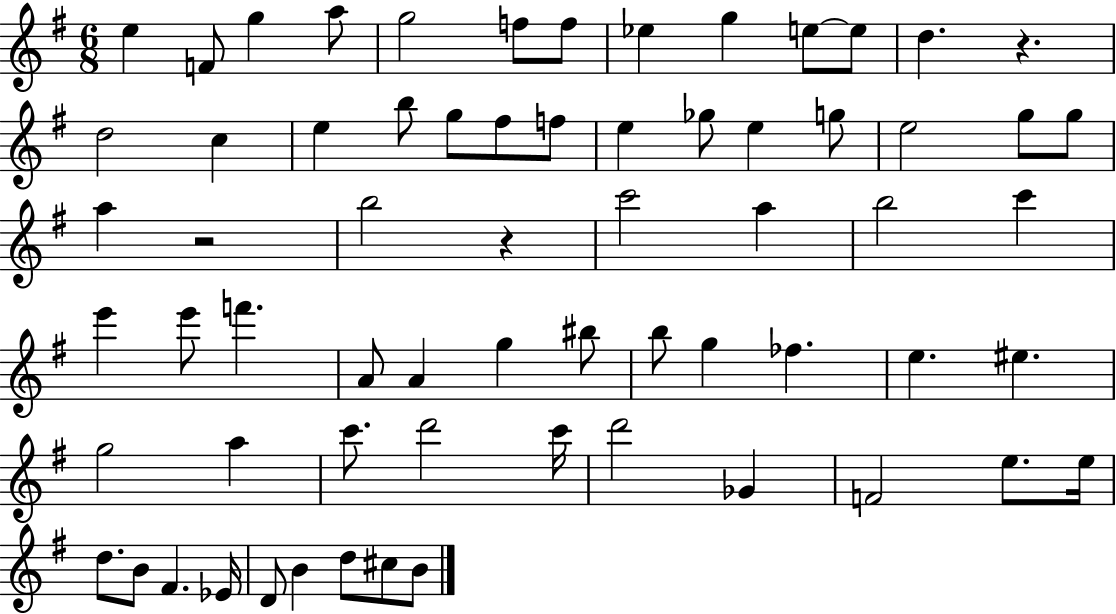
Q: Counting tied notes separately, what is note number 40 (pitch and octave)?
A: B5